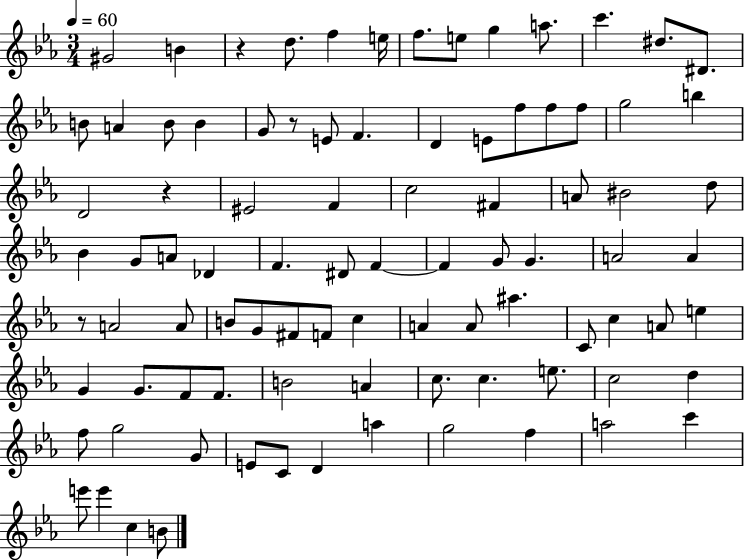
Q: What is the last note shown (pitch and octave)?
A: B4